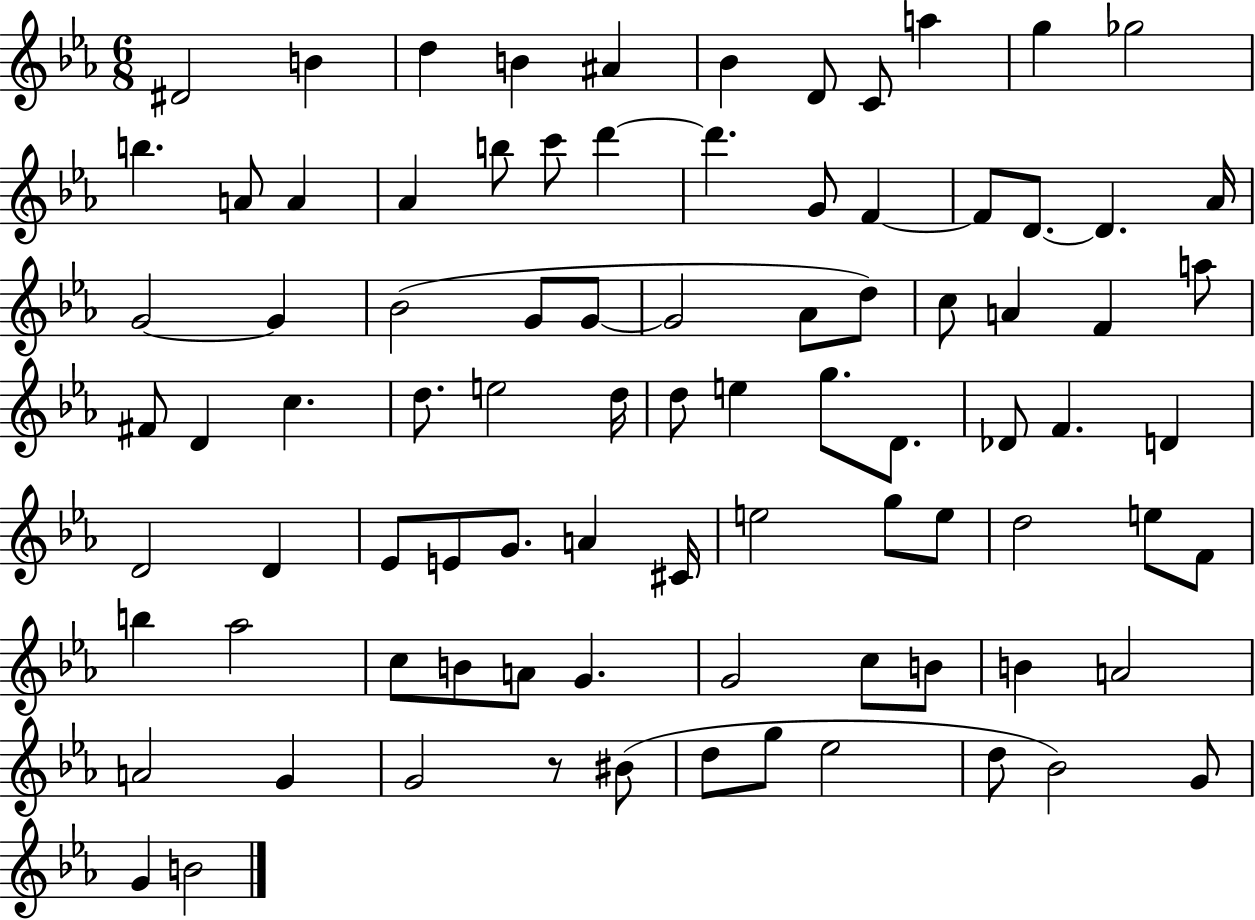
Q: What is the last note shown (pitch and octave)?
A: B4